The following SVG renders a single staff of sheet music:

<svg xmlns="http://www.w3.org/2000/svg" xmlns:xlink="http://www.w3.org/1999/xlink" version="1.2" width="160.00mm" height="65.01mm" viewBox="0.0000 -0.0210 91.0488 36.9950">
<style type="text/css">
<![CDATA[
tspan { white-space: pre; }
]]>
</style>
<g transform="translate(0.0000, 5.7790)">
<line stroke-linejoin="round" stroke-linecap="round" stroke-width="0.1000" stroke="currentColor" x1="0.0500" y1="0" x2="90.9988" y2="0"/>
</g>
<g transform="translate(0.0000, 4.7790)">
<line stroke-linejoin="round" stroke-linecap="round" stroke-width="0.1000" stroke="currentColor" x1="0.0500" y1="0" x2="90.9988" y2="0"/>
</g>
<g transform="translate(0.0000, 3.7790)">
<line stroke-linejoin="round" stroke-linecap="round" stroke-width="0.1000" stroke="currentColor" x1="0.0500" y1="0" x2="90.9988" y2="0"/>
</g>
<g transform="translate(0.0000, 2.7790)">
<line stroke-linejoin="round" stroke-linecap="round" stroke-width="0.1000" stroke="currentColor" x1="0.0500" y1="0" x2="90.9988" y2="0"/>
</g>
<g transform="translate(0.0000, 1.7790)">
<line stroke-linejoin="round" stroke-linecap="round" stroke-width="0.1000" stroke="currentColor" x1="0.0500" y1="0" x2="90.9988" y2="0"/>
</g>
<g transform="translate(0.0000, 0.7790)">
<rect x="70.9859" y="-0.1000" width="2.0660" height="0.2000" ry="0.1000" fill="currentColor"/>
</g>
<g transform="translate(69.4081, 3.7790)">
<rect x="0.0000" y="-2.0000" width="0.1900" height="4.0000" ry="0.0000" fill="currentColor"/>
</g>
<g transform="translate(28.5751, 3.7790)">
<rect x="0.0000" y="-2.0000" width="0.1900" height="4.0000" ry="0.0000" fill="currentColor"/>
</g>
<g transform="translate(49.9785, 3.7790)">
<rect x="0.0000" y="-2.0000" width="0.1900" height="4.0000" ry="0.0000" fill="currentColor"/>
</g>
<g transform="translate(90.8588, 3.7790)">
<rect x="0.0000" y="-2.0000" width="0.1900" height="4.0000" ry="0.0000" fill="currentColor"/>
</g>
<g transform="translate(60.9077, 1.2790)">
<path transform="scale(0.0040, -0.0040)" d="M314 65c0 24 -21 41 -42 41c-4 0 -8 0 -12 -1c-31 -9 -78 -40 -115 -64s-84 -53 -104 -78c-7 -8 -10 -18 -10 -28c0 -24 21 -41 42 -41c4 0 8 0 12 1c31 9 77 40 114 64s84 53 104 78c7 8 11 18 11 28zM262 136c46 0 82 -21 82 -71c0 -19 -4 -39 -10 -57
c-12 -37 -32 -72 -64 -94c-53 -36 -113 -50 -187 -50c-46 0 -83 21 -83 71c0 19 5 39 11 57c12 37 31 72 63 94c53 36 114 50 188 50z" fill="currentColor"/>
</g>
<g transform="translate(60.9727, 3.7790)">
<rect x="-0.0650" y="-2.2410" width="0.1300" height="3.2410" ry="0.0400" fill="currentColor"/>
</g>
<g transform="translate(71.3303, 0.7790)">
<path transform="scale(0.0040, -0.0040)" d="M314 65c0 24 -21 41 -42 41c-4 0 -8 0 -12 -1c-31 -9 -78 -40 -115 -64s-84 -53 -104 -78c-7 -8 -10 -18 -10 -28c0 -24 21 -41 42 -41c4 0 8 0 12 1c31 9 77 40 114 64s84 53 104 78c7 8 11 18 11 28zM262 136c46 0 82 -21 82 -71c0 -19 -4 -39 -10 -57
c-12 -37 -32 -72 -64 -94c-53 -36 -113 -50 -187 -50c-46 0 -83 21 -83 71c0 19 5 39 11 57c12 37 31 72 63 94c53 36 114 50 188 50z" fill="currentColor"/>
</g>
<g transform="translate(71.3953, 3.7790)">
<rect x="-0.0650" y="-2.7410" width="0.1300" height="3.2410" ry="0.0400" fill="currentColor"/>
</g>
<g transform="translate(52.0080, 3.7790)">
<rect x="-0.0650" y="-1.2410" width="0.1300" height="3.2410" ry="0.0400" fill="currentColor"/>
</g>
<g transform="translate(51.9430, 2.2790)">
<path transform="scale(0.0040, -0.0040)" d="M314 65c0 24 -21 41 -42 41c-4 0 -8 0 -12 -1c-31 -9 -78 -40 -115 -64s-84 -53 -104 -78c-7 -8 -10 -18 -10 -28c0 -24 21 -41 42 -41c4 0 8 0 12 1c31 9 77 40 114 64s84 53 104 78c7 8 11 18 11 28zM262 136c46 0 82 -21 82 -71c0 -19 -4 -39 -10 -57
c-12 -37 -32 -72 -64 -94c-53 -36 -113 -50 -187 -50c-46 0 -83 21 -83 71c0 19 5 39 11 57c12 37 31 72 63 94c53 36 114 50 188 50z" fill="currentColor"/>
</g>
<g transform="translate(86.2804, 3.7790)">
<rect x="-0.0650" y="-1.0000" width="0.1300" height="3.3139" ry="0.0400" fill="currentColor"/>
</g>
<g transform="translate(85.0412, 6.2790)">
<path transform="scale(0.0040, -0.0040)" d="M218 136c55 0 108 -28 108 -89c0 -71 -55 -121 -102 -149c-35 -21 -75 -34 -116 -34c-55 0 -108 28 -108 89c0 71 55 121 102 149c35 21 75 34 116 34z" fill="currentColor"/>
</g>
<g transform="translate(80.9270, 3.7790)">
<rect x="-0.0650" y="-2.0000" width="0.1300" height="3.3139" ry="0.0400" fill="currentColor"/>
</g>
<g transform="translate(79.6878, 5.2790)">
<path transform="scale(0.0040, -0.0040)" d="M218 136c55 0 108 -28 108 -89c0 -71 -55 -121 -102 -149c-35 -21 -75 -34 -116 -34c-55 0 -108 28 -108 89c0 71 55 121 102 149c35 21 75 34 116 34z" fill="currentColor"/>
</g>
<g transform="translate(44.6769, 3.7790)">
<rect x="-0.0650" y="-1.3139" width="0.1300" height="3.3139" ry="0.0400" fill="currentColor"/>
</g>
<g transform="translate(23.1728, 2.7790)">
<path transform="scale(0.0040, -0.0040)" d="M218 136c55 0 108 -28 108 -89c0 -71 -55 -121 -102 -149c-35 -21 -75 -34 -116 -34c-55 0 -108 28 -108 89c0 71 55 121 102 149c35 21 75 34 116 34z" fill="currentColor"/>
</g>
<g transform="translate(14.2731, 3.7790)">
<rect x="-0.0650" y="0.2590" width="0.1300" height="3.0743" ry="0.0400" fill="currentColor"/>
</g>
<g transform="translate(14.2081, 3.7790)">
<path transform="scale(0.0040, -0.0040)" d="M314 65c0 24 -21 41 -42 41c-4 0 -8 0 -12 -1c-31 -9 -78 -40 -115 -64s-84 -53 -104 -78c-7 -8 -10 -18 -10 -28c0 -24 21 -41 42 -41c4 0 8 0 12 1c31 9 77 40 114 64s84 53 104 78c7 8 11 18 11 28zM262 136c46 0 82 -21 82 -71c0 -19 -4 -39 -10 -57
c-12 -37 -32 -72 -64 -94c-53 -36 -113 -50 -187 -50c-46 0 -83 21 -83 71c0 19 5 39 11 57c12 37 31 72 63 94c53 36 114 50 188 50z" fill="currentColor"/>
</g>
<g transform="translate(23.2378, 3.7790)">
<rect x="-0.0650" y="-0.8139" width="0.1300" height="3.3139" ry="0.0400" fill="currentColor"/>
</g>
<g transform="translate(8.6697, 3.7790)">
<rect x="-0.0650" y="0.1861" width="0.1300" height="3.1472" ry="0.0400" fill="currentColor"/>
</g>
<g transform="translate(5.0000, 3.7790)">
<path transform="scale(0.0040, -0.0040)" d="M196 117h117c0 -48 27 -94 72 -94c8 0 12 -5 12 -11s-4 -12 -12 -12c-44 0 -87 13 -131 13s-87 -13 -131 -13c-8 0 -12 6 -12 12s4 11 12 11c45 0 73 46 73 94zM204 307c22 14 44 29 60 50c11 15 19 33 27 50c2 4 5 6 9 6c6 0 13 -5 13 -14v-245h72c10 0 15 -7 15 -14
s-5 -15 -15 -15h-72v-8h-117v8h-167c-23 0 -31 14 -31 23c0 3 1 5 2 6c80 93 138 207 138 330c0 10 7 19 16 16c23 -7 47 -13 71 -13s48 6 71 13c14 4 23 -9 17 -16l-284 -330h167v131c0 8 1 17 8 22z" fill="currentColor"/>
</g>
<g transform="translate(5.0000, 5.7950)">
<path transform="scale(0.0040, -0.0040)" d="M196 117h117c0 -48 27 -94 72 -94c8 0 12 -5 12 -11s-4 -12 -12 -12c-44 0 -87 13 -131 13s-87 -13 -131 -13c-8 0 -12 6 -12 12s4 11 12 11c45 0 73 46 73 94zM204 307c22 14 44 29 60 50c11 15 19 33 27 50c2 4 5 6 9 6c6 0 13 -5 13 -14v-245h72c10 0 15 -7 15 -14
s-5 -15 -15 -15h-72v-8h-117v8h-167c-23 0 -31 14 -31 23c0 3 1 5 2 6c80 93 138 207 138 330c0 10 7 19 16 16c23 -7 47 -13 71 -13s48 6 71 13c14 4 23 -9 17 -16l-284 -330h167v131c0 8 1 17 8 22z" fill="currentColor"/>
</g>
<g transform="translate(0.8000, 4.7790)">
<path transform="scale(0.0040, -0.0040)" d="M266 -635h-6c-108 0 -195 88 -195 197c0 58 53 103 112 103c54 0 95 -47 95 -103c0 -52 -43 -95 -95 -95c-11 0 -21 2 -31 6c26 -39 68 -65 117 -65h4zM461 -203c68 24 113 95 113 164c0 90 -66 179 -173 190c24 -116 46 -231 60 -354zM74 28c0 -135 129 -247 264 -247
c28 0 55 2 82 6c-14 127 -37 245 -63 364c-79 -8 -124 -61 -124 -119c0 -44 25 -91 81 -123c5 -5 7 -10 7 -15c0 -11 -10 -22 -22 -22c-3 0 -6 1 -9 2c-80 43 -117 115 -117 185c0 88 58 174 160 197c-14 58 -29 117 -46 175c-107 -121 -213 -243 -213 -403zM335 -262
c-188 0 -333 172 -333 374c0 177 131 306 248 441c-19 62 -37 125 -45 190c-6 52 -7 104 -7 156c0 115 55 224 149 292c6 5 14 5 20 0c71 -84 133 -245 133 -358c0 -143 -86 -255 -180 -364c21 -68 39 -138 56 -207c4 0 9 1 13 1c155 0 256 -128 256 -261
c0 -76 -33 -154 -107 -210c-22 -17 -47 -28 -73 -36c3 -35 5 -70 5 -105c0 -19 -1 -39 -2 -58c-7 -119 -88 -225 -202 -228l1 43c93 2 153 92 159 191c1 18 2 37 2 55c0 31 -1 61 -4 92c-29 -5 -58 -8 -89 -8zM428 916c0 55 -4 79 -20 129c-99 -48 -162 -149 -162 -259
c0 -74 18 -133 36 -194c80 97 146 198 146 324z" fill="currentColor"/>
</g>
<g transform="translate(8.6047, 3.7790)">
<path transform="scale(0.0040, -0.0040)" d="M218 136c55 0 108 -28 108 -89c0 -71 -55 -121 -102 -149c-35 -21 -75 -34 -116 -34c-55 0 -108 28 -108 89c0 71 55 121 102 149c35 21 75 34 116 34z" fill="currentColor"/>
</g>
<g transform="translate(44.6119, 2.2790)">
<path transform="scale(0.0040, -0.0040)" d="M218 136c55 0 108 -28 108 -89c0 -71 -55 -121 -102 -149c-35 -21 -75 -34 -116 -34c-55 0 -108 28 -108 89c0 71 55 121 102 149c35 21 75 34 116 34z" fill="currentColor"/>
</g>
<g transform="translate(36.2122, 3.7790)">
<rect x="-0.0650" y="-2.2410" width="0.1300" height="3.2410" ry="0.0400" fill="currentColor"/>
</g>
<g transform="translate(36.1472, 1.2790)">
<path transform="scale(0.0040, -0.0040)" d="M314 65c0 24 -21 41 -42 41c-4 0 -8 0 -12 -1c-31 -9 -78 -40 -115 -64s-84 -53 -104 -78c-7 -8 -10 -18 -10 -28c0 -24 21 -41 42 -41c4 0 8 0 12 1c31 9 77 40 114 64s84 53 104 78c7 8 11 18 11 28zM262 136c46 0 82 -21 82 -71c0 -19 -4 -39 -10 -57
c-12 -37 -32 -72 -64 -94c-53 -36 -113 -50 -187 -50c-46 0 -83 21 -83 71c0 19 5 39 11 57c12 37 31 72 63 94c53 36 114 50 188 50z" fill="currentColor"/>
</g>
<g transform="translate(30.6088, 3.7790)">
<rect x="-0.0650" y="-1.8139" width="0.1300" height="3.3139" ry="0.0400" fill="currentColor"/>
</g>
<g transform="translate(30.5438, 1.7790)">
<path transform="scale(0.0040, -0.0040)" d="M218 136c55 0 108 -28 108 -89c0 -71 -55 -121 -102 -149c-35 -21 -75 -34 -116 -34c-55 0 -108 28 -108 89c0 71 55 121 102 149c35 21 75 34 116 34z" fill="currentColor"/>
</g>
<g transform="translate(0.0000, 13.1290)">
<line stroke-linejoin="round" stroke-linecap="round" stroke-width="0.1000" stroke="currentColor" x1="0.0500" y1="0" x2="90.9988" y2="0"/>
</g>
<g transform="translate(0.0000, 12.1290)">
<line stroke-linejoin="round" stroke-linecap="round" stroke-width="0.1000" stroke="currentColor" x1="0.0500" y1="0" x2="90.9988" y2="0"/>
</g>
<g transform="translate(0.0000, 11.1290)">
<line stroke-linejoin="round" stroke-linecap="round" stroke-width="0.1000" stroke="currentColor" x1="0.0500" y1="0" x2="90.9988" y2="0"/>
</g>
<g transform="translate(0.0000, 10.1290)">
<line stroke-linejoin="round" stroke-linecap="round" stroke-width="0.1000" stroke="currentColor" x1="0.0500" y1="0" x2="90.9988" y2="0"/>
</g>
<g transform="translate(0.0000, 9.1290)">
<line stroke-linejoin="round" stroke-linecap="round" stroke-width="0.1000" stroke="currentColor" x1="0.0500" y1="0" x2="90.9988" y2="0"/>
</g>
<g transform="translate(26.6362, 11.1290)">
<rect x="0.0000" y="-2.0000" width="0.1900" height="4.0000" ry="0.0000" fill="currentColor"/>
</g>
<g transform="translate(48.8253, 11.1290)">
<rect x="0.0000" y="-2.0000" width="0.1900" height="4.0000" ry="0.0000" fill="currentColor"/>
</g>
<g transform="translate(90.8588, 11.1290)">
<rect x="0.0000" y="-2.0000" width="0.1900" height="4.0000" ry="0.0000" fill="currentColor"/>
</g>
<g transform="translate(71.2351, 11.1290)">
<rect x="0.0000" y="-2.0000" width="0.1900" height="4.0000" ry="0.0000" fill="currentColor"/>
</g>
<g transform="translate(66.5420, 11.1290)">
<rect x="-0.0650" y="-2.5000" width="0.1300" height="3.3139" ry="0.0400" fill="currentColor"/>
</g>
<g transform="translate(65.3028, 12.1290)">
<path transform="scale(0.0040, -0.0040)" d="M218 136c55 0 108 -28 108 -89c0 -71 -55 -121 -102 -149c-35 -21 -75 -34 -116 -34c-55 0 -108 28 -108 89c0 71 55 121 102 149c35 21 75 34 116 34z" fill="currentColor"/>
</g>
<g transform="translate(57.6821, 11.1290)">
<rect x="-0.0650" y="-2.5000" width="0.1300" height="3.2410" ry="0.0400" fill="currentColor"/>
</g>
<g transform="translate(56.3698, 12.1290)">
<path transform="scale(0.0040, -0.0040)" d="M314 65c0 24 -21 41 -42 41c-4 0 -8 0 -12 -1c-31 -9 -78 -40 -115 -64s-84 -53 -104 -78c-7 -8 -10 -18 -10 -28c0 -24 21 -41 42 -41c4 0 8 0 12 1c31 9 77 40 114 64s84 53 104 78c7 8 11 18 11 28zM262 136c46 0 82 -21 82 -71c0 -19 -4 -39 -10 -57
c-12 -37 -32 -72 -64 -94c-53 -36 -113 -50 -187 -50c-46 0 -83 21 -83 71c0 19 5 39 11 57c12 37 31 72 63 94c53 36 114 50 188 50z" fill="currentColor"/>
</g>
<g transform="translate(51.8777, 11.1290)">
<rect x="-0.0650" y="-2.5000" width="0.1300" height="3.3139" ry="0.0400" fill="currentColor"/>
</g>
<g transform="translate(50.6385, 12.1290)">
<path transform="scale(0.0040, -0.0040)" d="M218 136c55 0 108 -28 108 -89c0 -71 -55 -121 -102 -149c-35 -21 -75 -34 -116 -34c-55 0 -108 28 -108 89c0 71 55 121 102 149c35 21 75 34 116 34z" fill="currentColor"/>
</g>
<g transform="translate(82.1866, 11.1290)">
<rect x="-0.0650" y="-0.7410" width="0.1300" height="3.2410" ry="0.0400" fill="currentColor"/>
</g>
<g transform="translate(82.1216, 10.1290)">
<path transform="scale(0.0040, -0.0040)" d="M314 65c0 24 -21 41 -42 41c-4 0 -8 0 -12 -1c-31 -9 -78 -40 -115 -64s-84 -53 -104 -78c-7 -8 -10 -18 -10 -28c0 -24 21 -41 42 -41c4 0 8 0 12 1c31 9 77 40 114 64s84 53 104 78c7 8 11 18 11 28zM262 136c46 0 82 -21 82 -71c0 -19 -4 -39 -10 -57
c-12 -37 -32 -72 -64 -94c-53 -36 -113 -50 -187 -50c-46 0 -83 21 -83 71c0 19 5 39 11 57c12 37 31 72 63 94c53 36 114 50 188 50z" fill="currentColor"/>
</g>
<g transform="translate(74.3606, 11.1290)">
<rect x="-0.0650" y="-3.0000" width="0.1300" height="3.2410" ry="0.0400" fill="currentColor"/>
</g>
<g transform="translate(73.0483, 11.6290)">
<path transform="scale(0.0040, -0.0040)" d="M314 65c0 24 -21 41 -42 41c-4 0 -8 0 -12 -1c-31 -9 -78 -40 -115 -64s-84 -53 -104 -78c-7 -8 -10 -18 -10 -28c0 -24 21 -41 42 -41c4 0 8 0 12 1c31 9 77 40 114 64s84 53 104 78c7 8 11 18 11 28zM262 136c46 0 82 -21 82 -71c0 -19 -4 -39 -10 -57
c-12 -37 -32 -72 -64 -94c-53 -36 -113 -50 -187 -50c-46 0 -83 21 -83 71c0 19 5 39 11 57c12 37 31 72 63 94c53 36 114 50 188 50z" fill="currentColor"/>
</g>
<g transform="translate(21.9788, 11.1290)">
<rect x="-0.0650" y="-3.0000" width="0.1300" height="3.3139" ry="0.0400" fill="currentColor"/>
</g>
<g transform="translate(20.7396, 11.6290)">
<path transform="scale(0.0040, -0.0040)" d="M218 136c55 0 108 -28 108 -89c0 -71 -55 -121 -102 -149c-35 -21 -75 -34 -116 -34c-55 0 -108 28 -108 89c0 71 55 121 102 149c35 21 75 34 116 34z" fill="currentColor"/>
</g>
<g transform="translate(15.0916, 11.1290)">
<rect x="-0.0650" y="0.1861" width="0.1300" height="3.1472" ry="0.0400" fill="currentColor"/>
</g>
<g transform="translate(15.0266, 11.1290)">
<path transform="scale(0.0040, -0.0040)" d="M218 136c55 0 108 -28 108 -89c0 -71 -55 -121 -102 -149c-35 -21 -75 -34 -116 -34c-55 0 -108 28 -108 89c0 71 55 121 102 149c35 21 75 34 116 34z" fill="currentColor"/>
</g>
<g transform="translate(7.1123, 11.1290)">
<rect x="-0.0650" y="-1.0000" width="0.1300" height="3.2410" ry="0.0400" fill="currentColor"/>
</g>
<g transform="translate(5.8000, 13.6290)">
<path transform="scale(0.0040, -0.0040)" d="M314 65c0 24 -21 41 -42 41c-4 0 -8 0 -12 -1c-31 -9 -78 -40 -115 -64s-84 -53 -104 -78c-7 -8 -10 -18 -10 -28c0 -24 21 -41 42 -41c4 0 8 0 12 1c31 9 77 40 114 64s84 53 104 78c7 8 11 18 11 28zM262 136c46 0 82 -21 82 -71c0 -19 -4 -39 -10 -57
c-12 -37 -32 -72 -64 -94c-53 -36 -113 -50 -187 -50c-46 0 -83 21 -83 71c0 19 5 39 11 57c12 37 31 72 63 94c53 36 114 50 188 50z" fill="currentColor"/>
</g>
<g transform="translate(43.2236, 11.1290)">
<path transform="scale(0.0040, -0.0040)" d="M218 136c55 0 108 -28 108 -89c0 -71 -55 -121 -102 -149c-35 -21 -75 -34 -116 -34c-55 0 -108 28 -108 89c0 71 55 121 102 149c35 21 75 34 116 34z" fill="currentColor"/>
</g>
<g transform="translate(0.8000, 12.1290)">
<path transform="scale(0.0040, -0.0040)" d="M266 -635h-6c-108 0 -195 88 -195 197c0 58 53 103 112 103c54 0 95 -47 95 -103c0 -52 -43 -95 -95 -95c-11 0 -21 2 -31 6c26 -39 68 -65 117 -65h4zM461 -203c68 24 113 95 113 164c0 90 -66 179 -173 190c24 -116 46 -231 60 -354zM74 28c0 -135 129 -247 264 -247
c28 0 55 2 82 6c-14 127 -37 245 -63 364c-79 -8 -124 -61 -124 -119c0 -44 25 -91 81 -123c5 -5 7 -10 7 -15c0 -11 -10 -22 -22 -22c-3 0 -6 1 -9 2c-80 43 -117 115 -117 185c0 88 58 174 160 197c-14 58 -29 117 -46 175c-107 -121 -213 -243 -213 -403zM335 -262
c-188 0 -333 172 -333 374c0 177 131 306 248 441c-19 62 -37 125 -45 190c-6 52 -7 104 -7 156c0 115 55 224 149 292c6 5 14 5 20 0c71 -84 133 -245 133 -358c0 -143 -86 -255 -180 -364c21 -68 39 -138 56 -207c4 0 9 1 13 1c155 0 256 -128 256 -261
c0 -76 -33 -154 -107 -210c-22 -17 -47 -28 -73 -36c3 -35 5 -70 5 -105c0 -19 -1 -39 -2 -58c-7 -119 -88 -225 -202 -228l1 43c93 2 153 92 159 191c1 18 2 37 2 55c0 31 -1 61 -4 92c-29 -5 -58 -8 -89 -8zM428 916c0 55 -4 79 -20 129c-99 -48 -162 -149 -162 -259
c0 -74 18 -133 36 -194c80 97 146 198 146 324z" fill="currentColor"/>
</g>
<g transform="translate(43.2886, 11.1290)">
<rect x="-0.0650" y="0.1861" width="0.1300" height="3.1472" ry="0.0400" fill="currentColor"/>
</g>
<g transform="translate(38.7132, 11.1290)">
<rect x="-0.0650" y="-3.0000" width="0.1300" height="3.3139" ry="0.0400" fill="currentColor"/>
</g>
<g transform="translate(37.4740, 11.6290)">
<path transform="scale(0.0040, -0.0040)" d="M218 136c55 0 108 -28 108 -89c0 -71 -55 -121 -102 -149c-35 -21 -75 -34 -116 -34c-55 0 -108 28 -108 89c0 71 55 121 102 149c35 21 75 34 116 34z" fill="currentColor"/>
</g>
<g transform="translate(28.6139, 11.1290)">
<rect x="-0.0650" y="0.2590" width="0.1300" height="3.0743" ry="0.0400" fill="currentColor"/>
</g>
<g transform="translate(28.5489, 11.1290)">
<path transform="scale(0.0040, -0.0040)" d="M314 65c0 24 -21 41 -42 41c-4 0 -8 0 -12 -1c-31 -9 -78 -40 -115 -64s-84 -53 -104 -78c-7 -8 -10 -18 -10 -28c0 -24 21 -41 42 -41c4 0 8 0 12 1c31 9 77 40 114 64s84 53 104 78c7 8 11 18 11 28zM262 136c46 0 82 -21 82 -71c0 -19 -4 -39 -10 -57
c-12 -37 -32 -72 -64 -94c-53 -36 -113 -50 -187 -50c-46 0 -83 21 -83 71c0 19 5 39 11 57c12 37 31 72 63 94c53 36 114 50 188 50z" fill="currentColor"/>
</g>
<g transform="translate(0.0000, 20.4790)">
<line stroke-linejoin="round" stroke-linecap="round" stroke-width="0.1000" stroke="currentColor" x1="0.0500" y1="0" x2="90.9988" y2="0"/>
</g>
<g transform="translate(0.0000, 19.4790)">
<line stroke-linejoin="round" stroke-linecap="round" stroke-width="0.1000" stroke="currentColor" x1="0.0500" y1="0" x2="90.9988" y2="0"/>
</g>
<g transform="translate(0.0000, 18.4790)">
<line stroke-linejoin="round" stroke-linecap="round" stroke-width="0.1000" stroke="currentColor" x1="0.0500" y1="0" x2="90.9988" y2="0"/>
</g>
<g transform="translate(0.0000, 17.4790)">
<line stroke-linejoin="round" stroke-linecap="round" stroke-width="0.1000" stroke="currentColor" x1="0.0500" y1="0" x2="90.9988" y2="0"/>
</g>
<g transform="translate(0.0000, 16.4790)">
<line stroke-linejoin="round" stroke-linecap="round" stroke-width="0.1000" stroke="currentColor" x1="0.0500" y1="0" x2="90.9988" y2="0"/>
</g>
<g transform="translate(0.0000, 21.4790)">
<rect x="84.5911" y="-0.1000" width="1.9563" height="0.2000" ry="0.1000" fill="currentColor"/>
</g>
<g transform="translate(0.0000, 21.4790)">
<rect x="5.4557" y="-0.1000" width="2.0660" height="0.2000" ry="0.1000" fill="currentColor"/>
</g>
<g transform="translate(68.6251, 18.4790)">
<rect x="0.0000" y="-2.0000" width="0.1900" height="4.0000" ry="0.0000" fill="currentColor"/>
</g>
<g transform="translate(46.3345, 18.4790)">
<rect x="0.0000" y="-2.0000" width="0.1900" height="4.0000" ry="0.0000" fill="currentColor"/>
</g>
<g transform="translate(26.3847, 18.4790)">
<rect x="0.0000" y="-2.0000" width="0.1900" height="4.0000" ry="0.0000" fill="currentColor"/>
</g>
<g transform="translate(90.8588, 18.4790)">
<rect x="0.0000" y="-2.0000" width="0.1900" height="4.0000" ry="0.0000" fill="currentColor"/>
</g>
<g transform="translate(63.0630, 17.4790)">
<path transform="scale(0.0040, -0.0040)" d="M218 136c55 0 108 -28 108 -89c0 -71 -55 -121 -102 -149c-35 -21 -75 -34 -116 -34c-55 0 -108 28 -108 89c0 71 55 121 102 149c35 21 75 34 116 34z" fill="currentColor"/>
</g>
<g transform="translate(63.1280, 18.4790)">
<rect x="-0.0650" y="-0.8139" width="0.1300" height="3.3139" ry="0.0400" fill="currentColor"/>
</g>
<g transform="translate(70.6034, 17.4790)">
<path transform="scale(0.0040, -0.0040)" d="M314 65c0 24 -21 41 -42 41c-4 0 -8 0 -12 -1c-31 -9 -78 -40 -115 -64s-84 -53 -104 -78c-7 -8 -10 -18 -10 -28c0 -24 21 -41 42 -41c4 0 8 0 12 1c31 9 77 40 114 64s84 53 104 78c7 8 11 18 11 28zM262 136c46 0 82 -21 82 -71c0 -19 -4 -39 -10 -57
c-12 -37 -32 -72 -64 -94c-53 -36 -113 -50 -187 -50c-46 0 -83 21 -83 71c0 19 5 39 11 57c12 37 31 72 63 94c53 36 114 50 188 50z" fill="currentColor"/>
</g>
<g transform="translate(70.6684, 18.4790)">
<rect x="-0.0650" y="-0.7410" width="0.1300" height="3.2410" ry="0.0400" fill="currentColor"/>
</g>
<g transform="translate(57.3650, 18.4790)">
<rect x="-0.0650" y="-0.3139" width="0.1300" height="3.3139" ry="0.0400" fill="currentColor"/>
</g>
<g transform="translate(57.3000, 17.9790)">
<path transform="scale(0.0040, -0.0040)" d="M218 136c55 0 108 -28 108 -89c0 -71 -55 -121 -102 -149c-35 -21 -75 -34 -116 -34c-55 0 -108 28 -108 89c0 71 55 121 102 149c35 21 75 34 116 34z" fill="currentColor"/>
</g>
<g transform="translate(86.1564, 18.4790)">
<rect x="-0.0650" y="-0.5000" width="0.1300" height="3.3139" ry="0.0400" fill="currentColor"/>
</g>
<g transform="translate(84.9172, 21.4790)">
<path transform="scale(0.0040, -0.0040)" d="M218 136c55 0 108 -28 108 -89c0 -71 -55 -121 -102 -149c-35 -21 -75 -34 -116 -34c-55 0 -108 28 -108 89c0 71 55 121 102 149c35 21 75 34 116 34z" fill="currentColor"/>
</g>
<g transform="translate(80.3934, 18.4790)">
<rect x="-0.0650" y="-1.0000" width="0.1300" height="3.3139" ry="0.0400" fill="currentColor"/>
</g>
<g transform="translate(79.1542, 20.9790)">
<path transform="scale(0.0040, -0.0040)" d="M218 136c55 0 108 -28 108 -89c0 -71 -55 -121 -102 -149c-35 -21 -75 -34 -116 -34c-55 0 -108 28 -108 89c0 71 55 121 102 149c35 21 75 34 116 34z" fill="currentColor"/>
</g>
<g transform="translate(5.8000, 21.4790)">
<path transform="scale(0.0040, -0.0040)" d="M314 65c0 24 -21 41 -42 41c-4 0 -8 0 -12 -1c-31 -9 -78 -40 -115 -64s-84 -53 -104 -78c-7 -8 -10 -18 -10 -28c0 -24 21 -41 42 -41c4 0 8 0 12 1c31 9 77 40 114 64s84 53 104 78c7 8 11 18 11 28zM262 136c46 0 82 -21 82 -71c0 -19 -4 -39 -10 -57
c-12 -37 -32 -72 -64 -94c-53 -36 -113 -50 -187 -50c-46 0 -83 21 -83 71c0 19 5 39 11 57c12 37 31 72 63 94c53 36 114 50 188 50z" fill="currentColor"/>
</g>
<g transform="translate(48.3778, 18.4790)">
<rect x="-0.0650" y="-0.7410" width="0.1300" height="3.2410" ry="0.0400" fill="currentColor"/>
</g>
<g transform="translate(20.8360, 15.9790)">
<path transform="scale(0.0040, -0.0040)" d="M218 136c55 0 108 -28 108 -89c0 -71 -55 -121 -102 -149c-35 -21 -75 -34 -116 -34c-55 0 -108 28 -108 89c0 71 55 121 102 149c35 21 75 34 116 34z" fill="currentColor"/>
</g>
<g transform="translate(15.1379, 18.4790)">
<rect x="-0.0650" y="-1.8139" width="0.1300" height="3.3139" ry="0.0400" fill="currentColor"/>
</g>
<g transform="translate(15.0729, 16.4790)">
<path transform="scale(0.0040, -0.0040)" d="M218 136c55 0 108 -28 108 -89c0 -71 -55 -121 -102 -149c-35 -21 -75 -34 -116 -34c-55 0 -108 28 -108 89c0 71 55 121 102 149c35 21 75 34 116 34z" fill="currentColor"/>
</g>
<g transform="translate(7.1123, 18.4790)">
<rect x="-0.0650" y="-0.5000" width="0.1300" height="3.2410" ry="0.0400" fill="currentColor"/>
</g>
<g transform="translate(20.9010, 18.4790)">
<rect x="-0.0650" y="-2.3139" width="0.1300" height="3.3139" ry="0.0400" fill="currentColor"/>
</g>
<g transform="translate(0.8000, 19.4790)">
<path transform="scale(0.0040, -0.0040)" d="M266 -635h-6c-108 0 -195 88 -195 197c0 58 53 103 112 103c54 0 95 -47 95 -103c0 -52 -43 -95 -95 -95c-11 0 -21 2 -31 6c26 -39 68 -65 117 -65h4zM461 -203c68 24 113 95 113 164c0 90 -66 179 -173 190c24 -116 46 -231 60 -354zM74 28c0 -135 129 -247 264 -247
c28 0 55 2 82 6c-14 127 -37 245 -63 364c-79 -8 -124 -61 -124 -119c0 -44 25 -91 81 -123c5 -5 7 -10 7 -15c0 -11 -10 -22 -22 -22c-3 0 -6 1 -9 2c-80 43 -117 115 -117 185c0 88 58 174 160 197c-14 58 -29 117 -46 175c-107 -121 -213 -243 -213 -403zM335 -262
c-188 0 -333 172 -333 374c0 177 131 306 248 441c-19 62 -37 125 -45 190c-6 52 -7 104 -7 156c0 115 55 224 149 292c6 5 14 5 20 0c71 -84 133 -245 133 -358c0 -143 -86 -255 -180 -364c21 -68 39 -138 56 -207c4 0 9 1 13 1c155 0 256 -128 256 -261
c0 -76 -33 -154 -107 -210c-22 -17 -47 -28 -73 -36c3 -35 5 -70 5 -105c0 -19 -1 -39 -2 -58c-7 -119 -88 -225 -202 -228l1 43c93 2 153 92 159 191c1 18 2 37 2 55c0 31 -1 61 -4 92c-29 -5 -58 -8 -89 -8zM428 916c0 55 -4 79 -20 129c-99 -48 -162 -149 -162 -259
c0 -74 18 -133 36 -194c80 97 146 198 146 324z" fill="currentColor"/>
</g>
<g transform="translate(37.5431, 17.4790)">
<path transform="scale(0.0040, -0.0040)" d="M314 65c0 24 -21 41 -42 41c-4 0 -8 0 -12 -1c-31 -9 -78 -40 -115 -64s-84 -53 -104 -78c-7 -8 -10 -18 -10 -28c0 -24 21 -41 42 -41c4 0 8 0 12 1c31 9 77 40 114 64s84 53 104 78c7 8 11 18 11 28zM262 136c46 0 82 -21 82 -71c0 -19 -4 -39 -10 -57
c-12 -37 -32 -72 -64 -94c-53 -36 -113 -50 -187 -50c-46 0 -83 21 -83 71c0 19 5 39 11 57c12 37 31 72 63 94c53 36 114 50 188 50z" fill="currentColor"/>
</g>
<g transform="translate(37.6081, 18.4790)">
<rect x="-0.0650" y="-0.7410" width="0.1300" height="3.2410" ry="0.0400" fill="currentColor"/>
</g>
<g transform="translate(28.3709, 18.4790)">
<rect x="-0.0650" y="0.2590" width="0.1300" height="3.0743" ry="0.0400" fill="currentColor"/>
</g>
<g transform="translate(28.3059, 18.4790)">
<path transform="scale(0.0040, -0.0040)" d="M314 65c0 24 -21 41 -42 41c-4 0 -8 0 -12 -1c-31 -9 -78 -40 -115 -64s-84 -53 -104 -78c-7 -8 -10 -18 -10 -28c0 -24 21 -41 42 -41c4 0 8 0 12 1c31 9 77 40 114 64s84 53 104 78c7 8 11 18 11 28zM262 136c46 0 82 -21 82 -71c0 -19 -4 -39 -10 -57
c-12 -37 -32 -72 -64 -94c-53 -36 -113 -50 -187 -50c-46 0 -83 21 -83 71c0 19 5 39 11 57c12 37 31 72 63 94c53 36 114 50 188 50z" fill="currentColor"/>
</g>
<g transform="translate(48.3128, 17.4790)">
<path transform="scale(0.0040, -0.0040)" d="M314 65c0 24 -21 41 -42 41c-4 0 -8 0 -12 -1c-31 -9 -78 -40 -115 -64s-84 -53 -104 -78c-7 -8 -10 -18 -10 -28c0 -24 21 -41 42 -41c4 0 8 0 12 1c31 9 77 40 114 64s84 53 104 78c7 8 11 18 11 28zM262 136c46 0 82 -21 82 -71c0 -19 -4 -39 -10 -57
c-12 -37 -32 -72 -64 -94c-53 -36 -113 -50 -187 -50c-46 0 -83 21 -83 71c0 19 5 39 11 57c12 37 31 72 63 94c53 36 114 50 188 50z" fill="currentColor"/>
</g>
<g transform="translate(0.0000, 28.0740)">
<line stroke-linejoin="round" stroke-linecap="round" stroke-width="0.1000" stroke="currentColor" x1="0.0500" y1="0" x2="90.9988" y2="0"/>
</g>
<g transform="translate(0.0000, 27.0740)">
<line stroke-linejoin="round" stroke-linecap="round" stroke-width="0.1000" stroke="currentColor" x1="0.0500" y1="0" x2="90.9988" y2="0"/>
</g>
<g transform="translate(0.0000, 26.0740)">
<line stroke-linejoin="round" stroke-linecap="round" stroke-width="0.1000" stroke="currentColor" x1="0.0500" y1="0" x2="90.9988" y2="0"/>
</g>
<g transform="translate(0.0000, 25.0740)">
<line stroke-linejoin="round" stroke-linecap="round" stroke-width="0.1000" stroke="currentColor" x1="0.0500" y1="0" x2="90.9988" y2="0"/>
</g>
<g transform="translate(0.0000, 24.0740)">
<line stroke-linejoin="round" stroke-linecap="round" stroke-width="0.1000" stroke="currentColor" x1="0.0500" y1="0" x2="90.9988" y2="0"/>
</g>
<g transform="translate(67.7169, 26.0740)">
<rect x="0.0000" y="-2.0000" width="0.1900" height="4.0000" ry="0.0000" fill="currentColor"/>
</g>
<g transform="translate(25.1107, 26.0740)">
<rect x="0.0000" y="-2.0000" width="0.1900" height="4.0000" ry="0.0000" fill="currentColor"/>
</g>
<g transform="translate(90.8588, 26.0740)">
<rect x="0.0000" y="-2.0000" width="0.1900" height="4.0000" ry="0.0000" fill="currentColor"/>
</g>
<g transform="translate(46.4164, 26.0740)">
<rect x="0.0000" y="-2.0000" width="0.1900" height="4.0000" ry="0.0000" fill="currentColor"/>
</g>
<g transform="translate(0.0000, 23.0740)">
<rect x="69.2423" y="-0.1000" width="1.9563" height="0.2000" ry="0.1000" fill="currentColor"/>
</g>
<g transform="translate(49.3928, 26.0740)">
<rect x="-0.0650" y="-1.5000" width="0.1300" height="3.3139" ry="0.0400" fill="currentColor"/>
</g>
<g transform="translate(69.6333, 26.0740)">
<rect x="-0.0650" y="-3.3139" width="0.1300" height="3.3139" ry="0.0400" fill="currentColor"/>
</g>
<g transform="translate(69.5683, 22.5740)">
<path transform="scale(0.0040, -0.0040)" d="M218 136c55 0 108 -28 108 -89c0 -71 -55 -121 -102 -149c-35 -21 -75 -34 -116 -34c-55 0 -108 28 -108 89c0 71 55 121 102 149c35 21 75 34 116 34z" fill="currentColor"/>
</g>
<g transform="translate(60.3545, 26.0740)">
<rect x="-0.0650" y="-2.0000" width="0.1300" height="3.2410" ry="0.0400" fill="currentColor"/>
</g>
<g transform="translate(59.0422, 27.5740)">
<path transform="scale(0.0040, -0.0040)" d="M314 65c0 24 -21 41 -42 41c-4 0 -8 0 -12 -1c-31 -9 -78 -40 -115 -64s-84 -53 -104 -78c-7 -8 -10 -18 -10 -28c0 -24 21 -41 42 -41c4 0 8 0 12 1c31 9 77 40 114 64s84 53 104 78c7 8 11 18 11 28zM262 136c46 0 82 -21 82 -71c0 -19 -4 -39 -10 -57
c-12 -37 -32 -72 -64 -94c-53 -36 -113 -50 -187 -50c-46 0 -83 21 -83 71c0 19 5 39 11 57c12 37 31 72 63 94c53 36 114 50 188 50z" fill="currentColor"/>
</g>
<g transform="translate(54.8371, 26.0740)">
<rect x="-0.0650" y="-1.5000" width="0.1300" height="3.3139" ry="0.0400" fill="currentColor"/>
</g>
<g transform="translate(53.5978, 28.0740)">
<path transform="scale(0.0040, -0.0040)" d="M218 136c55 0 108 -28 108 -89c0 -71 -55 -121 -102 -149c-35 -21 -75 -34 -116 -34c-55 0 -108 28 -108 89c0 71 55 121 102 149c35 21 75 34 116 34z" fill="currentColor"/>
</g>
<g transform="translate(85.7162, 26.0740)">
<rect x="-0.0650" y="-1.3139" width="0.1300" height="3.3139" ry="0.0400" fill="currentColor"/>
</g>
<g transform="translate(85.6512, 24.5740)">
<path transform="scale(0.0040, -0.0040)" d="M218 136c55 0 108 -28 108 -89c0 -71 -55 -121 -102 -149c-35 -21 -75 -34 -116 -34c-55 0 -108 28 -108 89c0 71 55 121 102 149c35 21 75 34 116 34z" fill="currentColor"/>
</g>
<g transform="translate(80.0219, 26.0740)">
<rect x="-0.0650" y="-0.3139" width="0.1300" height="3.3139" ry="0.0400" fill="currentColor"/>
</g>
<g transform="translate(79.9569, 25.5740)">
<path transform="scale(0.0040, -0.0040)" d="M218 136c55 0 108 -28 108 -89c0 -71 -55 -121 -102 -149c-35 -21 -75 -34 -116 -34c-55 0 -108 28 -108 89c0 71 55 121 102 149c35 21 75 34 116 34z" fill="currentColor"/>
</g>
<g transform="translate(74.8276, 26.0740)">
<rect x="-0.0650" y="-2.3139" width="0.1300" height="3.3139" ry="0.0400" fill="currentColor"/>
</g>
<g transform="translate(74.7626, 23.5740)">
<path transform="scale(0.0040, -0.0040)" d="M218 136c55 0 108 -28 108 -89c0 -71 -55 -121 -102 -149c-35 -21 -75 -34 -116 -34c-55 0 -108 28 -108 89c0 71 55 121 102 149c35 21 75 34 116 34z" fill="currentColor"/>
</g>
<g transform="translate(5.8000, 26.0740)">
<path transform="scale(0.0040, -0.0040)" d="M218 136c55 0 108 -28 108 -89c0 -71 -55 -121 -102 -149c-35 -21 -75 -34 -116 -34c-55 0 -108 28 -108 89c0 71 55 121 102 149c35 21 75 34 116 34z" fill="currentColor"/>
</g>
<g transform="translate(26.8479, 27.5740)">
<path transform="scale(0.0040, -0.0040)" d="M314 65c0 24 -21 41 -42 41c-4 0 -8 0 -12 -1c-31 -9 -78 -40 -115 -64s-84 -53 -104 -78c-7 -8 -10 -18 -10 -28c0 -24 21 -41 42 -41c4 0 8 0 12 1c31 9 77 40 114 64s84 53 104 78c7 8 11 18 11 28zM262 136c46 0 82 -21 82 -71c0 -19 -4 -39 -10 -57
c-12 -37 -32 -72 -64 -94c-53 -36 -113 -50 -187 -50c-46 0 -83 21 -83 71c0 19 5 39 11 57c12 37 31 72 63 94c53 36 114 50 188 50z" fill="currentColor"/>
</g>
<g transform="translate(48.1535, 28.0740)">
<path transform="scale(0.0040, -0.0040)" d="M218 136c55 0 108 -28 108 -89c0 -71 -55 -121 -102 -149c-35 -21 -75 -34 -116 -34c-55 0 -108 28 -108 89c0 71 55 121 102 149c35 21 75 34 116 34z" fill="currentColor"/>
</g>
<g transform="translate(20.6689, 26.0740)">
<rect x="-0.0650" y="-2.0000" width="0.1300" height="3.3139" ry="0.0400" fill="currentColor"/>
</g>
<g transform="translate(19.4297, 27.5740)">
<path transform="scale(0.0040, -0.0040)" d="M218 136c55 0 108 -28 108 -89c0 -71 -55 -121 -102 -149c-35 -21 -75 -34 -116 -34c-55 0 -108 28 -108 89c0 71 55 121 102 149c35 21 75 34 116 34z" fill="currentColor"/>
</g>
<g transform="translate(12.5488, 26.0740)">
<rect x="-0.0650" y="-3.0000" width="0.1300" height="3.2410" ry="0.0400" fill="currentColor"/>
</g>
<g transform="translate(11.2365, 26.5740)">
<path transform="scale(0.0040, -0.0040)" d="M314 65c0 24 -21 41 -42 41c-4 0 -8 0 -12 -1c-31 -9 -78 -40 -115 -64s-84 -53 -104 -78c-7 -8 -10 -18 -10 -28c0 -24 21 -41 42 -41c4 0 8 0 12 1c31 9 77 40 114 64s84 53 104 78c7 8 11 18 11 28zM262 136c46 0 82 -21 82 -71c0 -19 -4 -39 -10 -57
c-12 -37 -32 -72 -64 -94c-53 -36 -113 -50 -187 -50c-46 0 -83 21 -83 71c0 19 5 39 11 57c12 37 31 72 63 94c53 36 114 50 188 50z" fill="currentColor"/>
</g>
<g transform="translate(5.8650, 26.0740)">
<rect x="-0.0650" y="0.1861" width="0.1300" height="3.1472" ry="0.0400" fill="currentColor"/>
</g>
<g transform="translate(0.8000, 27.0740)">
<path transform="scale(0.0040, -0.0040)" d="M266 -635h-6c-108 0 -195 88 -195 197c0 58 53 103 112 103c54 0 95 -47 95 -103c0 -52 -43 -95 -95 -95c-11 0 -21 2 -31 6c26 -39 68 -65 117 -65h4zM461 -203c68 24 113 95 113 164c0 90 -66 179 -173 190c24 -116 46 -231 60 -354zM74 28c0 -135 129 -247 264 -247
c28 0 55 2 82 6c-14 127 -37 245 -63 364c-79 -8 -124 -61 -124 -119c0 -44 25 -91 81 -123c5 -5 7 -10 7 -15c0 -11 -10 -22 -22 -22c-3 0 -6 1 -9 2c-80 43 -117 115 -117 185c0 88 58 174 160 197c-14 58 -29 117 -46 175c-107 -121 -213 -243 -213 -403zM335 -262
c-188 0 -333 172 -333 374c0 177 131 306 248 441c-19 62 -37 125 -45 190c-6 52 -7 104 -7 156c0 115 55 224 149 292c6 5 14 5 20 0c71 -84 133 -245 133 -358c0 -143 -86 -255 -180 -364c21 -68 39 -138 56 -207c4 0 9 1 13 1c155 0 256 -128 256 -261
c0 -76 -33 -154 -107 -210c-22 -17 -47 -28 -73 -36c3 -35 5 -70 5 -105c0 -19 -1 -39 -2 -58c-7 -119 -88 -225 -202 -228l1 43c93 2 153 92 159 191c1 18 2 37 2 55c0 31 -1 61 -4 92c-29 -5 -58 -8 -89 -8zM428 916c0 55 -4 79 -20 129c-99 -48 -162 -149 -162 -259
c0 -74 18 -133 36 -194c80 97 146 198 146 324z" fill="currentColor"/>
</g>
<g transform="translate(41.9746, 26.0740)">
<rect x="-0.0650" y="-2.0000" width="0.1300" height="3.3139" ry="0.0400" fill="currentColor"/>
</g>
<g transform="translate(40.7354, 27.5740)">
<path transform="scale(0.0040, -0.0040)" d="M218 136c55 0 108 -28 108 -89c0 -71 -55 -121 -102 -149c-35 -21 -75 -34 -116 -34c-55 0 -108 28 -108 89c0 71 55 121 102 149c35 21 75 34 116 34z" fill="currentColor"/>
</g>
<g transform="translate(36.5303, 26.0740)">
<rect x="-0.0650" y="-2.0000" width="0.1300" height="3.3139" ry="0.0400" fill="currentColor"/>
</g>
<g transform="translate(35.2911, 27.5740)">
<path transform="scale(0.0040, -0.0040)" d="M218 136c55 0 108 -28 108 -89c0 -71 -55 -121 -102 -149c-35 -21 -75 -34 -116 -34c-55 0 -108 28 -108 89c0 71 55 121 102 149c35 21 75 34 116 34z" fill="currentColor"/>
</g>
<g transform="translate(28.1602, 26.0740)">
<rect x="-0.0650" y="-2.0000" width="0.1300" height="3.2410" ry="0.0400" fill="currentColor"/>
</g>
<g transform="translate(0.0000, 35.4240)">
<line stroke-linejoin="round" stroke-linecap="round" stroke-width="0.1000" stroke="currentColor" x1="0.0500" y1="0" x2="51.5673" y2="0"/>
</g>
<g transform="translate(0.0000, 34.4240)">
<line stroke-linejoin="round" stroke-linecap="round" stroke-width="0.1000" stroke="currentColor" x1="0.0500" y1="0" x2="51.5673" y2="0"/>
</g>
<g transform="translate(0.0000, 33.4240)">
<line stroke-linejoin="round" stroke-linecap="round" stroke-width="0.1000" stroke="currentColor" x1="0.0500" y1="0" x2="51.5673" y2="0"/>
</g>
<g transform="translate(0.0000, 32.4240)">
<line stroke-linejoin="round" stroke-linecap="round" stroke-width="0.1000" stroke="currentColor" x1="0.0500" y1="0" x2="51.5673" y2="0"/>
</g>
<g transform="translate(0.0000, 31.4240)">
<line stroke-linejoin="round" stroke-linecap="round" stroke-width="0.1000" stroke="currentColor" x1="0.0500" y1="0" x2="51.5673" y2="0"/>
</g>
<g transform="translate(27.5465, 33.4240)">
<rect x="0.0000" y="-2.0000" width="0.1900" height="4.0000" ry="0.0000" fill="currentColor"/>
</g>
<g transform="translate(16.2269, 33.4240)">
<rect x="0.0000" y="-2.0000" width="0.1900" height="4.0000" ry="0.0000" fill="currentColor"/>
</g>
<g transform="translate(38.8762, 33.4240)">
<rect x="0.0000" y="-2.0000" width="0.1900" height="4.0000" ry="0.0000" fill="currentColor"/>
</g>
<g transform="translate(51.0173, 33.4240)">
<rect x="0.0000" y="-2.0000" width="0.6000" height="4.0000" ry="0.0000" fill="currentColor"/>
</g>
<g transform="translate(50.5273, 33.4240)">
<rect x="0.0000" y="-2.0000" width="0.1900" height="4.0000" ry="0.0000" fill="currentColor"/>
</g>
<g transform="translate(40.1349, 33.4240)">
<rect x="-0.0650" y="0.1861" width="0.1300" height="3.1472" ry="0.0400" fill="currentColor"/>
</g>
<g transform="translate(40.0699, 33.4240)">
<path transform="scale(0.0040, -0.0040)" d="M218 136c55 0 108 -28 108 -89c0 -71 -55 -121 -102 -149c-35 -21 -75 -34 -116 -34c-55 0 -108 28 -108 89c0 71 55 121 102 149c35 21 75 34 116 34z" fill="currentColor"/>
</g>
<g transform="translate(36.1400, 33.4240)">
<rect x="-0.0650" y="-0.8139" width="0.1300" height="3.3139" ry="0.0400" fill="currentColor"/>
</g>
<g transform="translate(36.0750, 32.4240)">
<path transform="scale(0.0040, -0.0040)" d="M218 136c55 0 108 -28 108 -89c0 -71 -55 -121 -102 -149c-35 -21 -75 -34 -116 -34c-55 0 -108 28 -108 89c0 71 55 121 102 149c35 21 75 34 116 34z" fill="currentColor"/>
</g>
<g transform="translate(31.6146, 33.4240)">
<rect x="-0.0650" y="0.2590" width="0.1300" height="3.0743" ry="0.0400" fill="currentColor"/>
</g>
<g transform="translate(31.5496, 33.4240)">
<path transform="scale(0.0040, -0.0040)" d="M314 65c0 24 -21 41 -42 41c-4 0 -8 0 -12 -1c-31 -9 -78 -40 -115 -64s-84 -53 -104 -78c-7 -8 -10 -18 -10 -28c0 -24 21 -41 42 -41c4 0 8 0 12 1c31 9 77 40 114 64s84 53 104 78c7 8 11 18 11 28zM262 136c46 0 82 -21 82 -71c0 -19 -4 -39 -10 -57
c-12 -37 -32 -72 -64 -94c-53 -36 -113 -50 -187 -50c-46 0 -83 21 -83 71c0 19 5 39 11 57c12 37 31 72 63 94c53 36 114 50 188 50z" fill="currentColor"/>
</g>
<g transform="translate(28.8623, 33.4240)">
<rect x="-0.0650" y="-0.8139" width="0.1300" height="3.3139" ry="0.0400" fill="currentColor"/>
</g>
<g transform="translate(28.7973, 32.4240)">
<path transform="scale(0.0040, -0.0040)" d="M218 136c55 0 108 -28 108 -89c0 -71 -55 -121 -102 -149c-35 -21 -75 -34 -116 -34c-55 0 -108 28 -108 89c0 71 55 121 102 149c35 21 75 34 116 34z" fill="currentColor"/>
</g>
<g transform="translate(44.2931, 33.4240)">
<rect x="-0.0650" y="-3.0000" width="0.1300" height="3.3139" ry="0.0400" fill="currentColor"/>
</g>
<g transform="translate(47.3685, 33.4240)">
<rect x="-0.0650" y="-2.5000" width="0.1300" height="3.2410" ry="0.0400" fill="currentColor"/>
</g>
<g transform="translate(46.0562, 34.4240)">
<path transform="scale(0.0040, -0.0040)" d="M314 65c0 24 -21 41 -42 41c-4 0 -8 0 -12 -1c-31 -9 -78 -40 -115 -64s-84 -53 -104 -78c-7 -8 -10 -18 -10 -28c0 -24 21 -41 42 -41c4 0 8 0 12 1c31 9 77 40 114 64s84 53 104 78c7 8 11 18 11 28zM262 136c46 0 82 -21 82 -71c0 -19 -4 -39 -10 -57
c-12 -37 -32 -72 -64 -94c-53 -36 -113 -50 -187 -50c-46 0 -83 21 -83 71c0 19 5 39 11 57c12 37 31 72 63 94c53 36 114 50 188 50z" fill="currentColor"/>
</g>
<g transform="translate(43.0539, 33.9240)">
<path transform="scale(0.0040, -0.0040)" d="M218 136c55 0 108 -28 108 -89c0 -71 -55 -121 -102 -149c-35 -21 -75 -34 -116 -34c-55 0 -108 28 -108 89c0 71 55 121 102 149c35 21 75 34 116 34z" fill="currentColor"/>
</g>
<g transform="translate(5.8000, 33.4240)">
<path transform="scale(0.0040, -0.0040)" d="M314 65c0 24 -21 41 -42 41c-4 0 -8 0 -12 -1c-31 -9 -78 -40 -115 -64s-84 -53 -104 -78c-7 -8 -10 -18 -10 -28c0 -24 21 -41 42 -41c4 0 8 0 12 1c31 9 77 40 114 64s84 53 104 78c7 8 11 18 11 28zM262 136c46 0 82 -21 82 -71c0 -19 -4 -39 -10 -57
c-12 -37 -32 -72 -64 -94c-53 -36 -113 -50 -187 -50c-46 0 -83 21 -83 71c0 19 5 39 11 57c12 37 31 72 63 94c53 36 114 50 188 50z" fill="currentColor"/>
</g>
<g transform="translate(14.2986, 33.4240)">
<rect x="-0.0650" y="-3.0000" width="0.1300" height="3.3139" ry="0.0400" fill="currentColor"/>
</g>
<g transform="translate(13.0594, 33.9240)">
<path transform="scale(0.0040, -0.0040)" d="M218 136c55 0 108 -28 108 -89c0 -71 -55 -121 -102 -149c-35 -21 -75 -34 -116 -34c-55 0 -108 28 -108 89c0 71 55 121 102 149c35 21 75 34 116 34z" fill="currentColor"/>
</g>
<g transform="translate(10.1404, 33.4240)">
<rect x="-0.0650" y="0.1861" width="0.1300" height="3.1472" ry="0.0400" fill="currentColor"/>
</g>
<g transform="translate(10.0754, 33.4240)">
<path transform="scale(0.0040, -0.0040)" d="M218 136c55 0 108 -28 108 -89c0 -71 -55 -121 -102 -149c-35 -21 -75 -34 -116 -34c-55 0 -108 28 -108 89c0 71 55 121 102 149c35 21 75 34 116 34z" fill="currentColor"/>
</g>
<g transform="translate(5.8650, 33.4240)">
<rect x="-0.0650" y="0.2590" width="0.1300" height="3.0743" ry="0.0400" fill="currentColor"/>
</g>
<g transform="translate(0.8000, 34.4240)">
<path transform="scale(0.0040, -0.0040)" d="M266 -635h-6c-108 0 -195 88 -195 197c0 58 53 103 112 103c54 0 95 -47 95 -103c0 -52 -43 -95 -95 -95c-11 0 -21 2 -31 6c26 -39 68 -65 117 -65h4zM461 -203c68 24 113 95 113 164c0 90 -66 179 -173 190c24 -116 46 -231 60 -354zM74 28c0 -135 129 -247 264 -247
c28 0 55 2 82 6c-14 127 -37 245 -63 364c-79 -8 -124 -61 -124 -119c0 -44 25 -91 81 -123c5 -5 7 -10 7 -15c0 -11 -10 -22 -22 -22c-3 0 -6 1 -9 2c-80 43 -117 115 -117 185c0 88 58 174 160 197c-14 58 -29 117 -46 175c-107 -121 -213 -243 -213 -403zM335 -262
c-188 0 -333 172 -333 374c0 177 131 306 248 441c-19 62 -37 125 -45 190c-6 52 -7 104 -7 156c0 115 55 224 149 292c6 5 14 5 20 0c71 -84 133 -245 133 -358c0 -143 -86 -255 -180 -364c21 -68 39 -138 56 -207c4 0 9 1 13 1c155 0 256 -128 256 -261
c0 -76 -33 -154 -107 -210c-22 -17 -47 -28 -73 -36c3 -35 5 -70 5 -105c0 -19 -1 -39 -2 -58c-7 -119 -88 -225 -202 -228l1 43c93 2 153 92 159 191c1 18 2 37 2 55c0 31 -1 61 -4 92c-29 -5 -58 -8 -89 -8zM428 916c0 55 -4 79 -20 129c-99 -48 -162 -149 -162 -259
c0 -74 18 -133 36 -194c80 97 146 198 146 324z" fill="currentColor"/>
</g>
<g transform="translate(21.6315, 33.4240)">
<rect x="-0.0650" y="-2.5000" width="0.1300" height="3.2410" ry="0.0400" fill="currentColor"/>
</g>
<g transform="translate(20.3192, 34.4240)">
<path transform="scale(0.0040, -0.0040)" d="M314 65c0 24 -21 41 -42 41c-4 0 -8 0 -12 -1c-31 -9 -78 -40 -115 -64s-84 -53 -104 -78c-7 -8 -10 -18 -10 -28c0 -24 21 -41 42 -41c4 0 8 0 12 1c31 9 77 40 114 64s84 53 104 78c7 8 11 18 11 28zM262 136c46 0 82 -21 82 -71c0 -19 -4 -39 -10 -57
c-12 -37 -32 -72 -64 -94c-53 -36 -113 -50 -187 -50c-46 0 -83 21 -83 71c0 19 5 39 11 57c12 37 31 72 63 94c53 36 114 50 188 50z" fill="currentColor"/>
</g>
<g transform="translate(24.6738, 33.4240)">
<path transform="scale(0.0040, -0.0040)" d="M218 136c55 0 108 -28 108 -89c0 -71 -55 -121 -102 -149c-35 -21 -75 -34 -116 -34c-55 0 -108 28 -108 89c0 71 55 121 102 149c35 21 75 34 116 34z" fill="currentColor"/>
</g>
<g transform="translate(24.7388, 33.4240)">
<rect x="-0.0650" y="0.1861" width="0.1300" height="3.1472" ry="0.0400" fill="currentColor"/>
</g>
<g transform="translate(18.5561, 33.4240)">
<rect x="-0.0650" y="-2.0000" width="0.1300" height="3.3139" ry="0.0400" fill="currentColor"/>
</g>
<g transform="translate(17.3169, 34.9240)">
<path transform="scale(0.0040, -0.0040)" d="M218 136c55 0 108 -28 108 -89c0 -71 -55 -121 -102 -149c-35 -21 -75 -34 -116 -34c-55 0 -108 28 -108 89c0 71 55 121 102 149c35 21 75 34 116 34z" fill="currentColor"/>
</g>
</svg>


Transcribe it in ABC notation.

X:1
T:
M:4/4
L:1/8
K:C
B2 B4 d2 | f2 g4 e2 | e4 g4 | a4 F2 D2 |
D4 B2 A2 | B4 A2 B2 | G2 G4 G2 | A4 d4 |
C4 f2 g2 | B4 d4 | d4 c2 d2 | d4 D2 C2 |
B2 A4 F2 | F4 F2 F2 | E2 E2 F4 | b2 g2 c2 e2 |
B4 B2 A2 | F2 G4 B2 | d2 B4 d2 | B2 A2 G4 |]